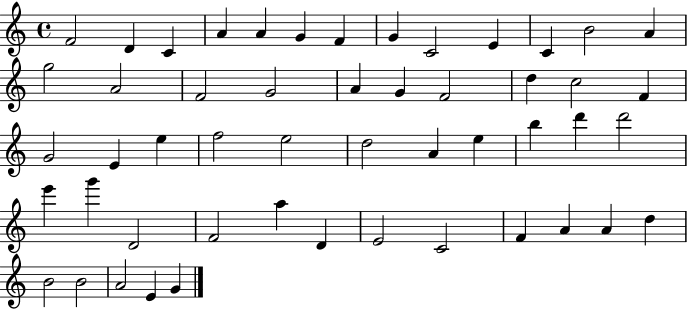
F4/h D4/q C4/q A4/q A4/q G4/q F4/q G4/q C4/h E4/q C4/q B4/h A4/q G5/h A4/h F4/h G4/h A4/q G4/q F4/h D5/q C5/h F4/q G4/h E4/q E5/q F5/h E5/h D5/h A4/q E5/q B5/q D6/q D6/h E6/q G6/q D4/h F4/h A5/q D4/q E4/h C4/h F4/q A4/q A4/q D5/q B4/h B4/h A4/h E4/q G4/q